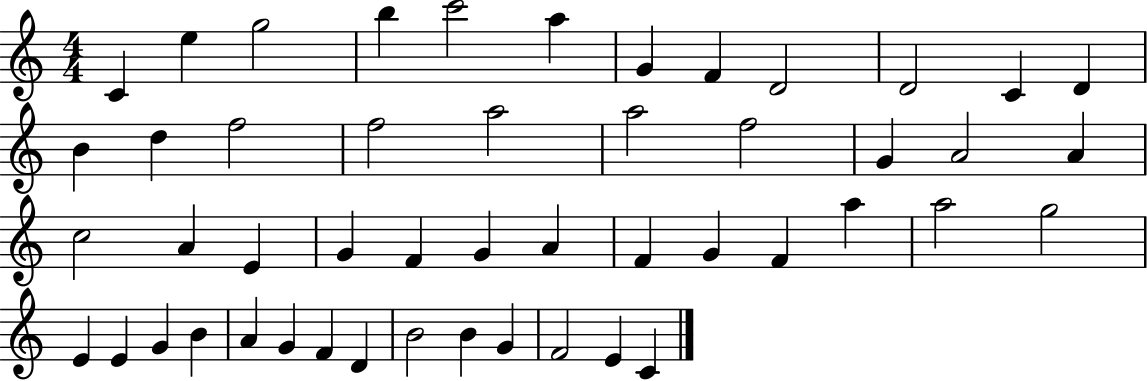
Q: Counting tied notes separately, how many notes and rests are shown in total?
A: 49